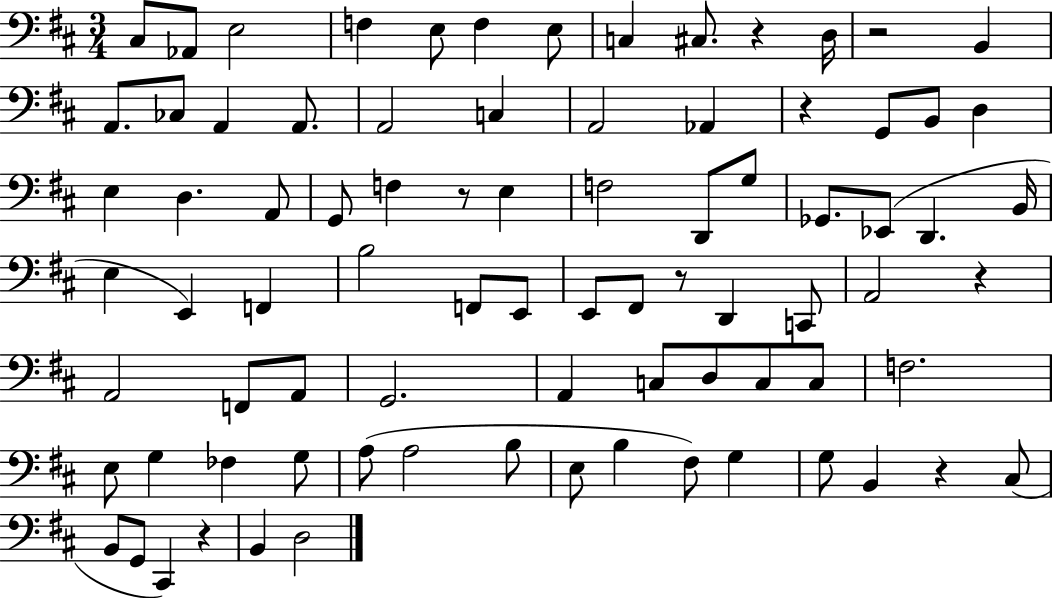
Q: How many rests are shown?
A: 8